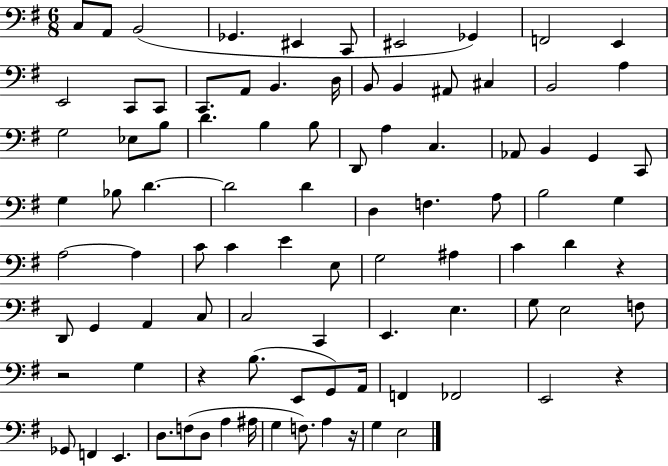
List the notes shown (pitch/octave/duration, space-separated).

C3/e A2/e B2/h Gb2/q. E#2/q C2/e E#2/h Gb2/q F2/h E2/q E2/h C2/e C2/e C2/e. A2/e B2/q. D3/s B2/e B2/q A#2/e C#3/q B2/h A3/q G3/h Eb3/e B3/e D4/q. B3/q B3/e D2/e A3/q C3/q. Ab2/e B2/q G2/q C2/e G3/q Bb3/e D4/q. D4/h D4/q D3/q F3/q. A3/e B3/h G3/q A3/h A3/q C4/e C4/q E4/q E3/e G3/h A#3/q C4/q D4/q R/q D2/e G2/q A2/q C3/e C3/h C2/q E2/q. E3/q. G3/e E3/h F3/e R/h G3/q R/q B3/e. E2/e G2/e A2/s F2/q Fb2/h E2/h R/q Gb2/e F2/q E2/q. D3/e. F3/e D3/e A3/q A#3/s G3/q F3/e. A3/q R/s G3/q E3/h